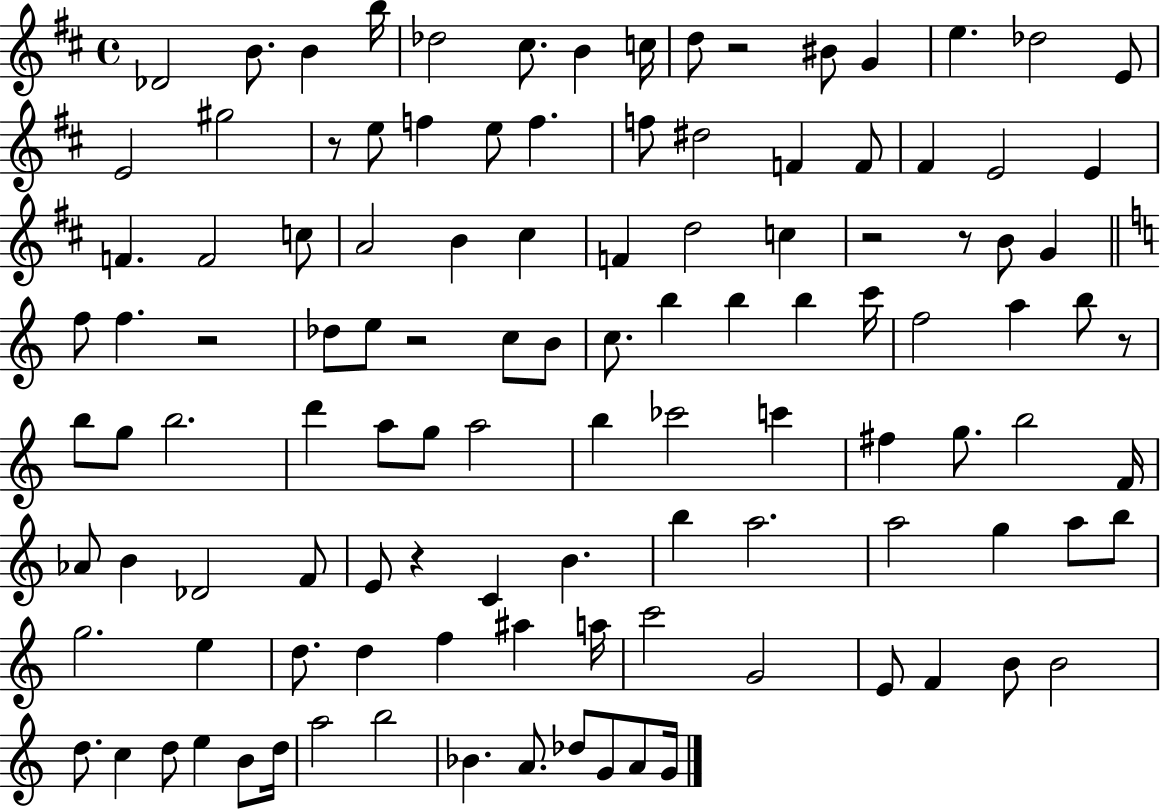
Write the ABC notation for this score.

X:1
T:
M:C
L:1/8
K:D
_D4 B3/2 B2 b/2 | _d4 c3/2 B2 =c/2 | d z4 ^B G2 | e3 _d4 E |
E4 ^g4 | z e =f2 e =f3 | =f ^d4 =F2 =F | F2 E4 E2 |
=F3 =F4 =c | A4 B2 c2 | =F2 d4 =c2 | z4 z B G2 ||
K:C
f f3 z4 | _d e z4 c B | c3/2 b2 b2 b2 c'/2 | f4 a2 b z |
b g b6 | d'2 a g a4 | b2 _c'4 =c'2 | ^f2 g3/2 b4 =F/2 |
_A B2 _D4 F | E z2 C2 B3 | b2 a6 | a4 g2 a b |
g6 e2 | d3/2 d2 f2 ^a2 =a/2 | c'4 G4 | E F2 B B4 |
d3/2 c2 d e2 B d/2 | a4 b4 | _B3 A3/2 _d G A G/2 |]